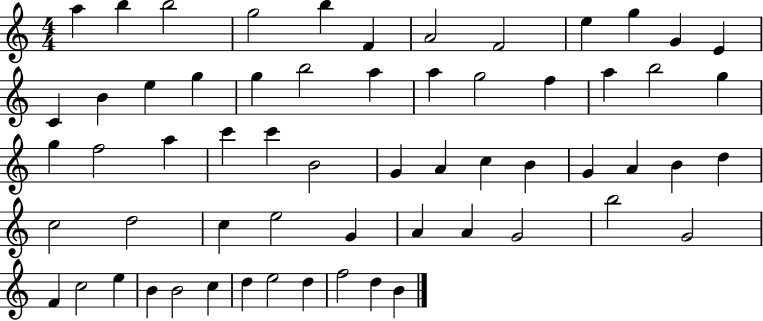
A5/q B5/q B5/h G5/h B5/q F4/q A4/h F4/h E5/q G5/q G4/q E4/q C4/q B4/q E5/q G5/q G5/q B5/h A5/q A5/q G5/h F5/q A5/q B5/h G5/q G5/q F5/h A5/q C6/q C6/q B4/h G4/q A4/q C5/q B4/q G4/q A4/q B4/q D5/q C5/h D5/h C5/q E5/h G4/q A4/q A4/q G4/h B5/h G4/h F4/q C5/h E5/q B4/q B4/h C5/q D5/q E5/h D5/q F5/h D5/q B4/q